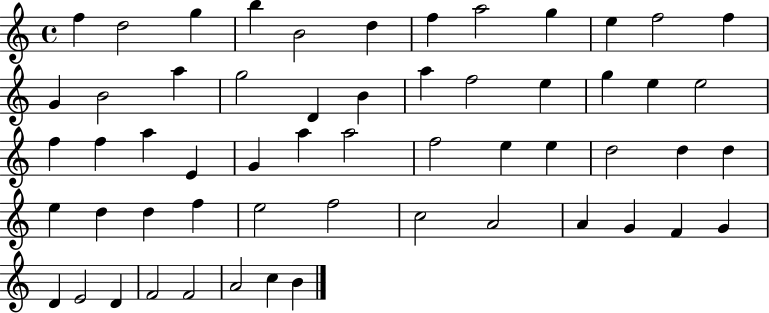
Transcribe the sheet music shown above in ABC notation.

X:1
T:
M:C
L:1/8
K:C
f2 d4 g2 | b2 B4 d2 | f2 a4 g2 | e2 f4 f2 |
G2 B4 a2 | g4 D2 B2 | a2 f4 e2 | g2 e2 e4 |
f2 f2 a2 E2 | G2 a2 a4 | f4 e2 e2 | d4 d2 d2 |
e2 d2 d2 f2 | e4 f4 | c4 A4 | A2 G2 F2 G2 |
D2 E4 D2 | F4 F4 | A4 c2 B2 |]